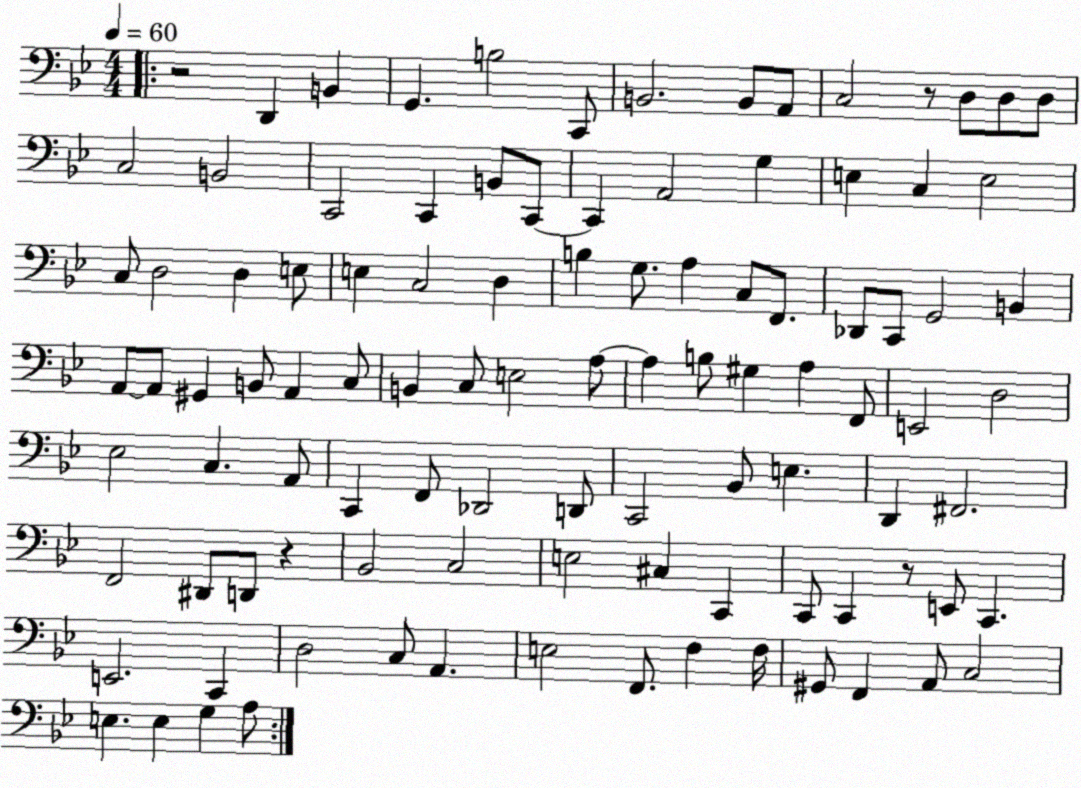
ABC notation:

X:1
T:
M:4/4
L:1/8
Q:1/4=60
K:Bb clef=bass
|: z4 D,,2 =B,,2 | G,,3 =B,4 C,, | =B,,6 =B,, A,, | C,4 z D, D, D, |
C,4 =B,,4 | C,,4 C,,2 =B,, C,,- | C,,2 A,,4 G,2 | =E,2 C,2 =E,4 |
C, D,4 D,2 =E, | =E,2 C,4 D,2 | =B,2 G,3/2 A,2 C, F,,3/2 | _D,, C,, G,,4 =B,,2 |
A,,- A,, ^G,,2 =B,, A,,2 C, | =B,,2 C, =E,4 A,- | A,2 =B, ^G,2 A,2 F,, | =E,,4 D,4 |
E,4 C,3 A,, | C,,2 F,, _D,,4 =D,, | C,,4 B,, =E,3 | D,,2 ^F,,6 |
F,,4 ^D,, =D,, z2 | B,,4 C,4 | =E,4 ^C,2 =C,,2 | C,, C,,2 z =E,, C,,3 |
=E,,6 C,,2 | D,4 C, A,,3 | =E,4 F,,3/2 F,2 F,/2 | ^G,, F,,2 A,, C,4 |
=E,3 =E,2 G,2 A, :|